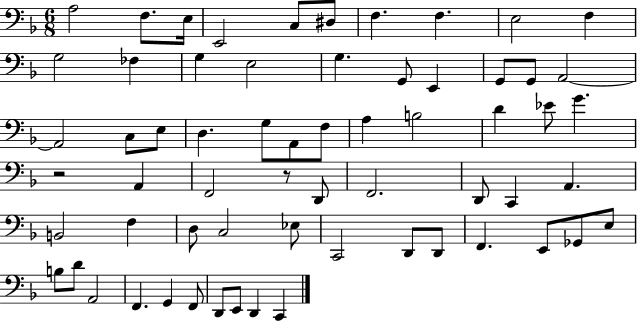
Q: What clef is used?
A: bass